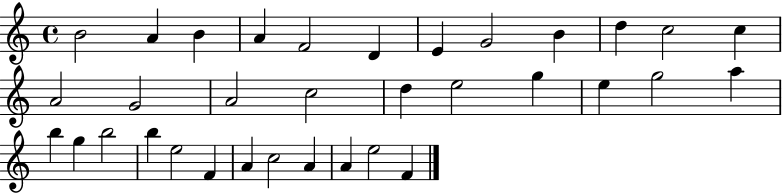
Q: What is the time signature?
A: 4/4